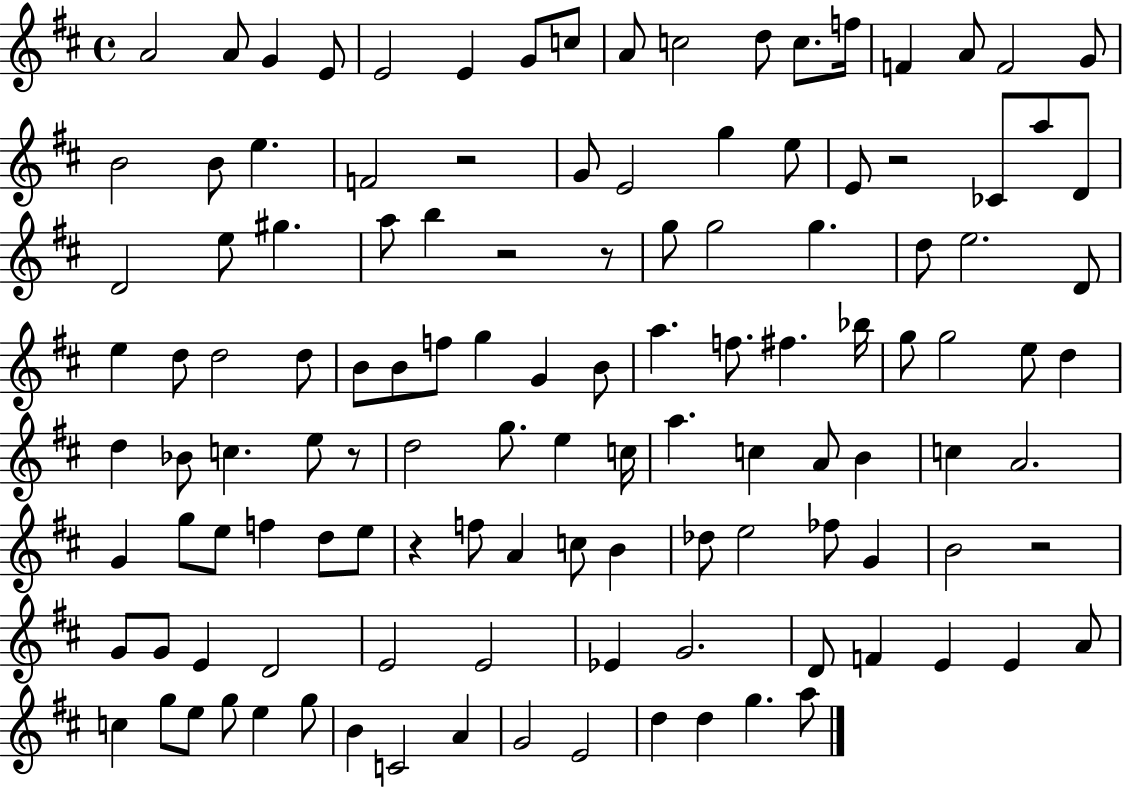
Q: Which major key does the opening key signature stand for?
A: D major